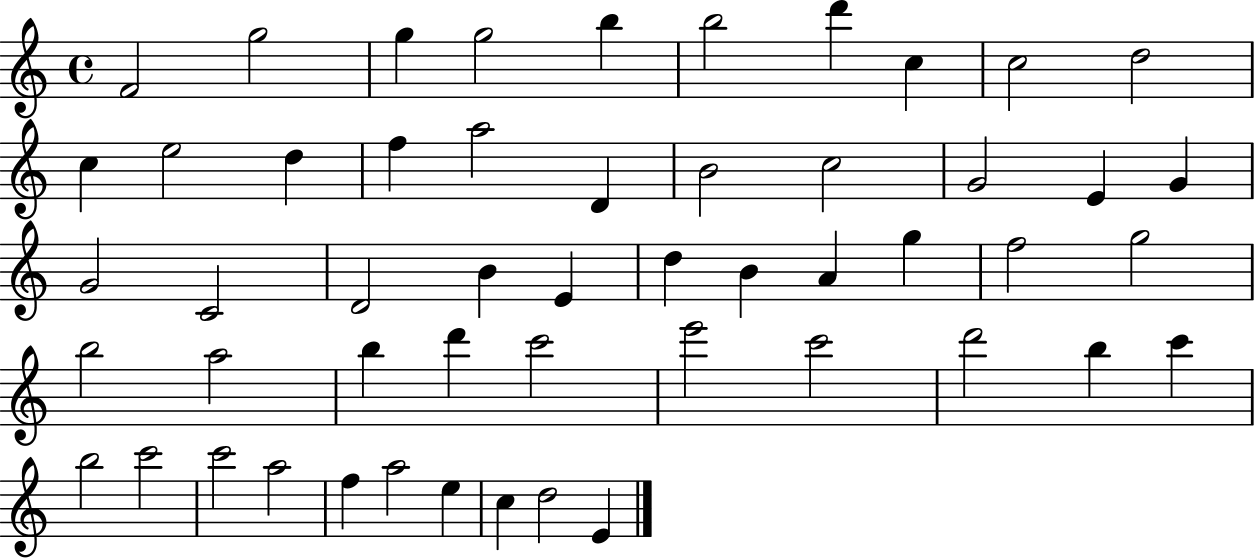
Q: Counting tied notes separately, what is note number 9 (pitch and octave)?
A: C5